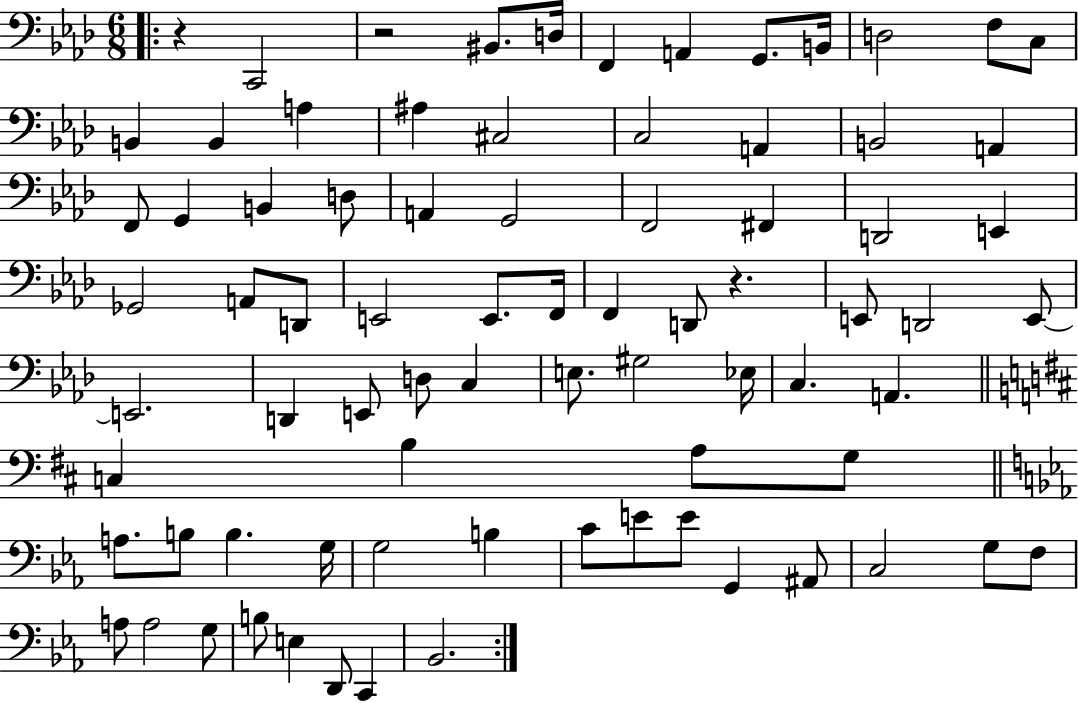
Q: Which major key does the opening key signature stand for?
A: Ab major